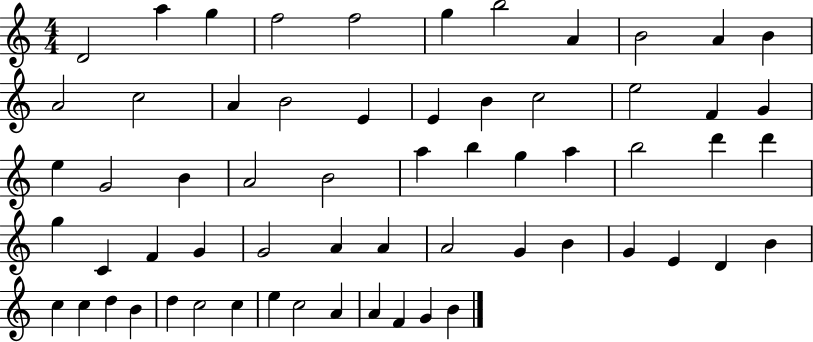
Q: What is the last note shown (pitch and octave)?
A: B4